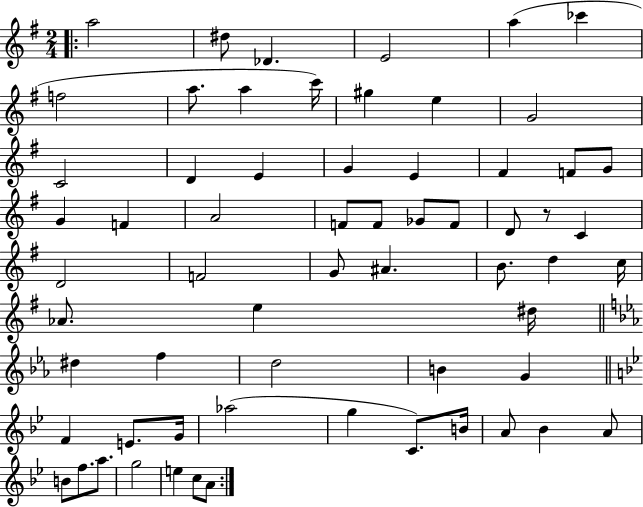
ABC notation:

X:1
T:
M:2/4
L:1/8
K:G
|: a4 | ^d _D3 | E4 | (a2 _c'2 |
=f4 | a3/2 a2 c'/2) | ^g2 e2 | G4 |
C4 | D2 E2 | G2 E2 | F2 =F G |
G2 =F2 | A4 | =F =F _G =F | D z C2 |
D4 | =F4 | G ^A3 | B3/2 d2 c/2 |
_A3/2 e2 ^d/2 ||
K:Cm
^d2 f2 | d4 | =B2 G2 ||
K:Bb
F2 =E3/2 G/2 | (_a4 | g2 C3/2) =B/2 | A B2 A |
=B f3/2 a3/2 | g4 | =e2 c A :|